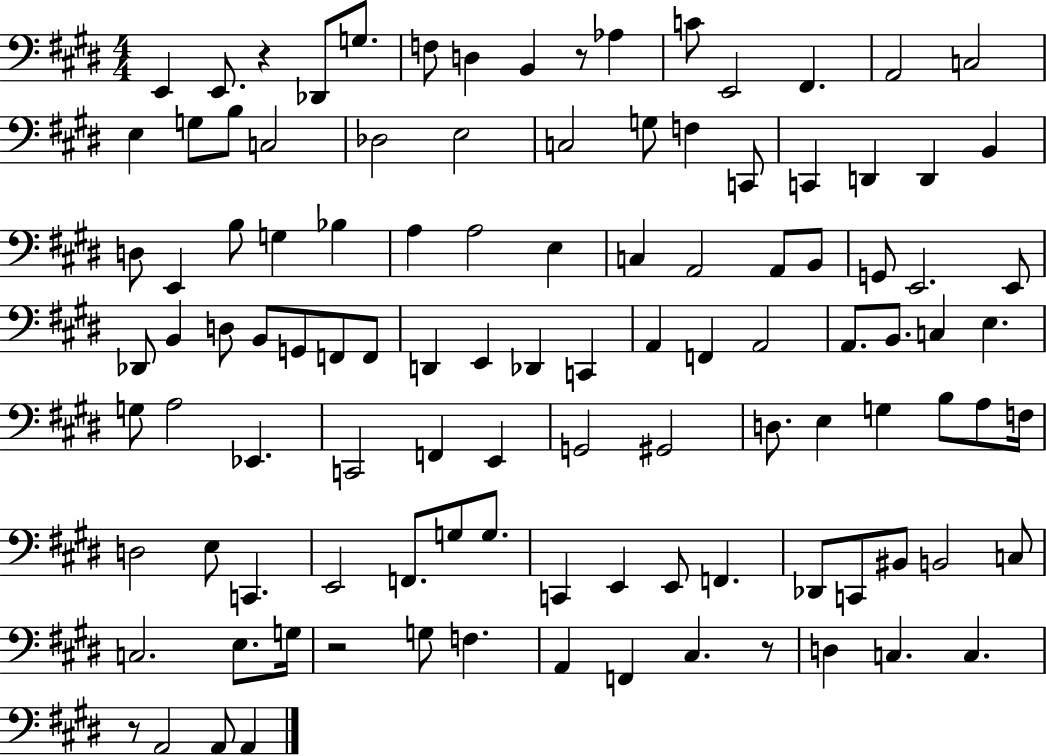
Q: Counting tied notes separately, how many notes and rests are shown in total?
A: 109